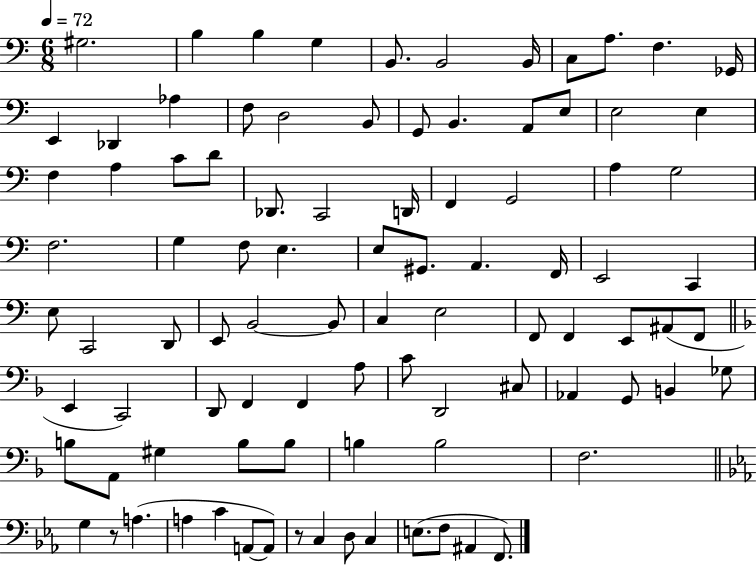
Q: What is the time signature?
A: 6/8